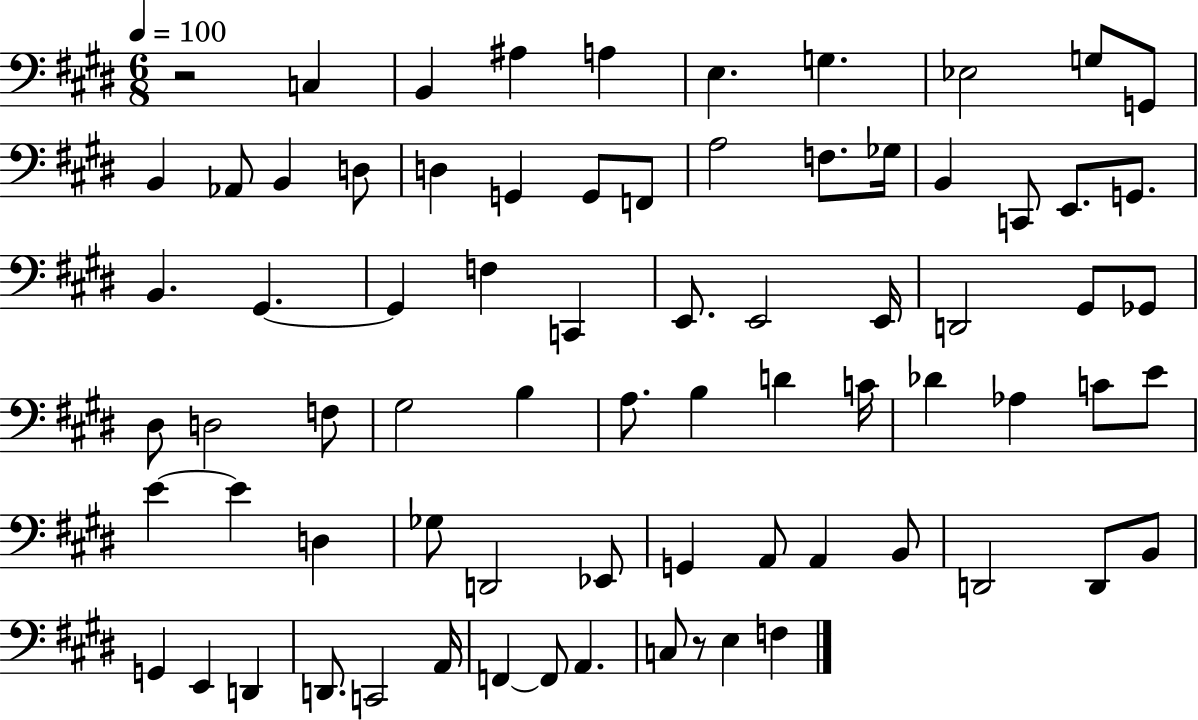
R/h C3/q B2/q A#3/q A3/q E3/q. G3/q. Eb3/h G3/e G2/e B2/q Ab2/e B2/q D3/e D3/q G2/q G2/e F2/e A3/h F3/e. Gb3/s B2/q C2/e E2/e. G2/e. B2/q. G#2/q. G#2/q F3/q C2/q E2/e. E2/h E2/s D2/h G#2/e Gb2/e D#3/e D3/h F3/e G#3/h B3/q A3/e. B3/q D4/q C4/s Db4/q Ab3/q C4/e E4/e E4/q E4/q D3/q Gb3/e D2/h Eb2/e G2/q A2/e A2/q B2/e D2/h D2/e B2/e G2/q E2/q D2/q D2/e. C2/h A2/s F2/q F2/e A2/q. C3/e R/e E3/q F3/q